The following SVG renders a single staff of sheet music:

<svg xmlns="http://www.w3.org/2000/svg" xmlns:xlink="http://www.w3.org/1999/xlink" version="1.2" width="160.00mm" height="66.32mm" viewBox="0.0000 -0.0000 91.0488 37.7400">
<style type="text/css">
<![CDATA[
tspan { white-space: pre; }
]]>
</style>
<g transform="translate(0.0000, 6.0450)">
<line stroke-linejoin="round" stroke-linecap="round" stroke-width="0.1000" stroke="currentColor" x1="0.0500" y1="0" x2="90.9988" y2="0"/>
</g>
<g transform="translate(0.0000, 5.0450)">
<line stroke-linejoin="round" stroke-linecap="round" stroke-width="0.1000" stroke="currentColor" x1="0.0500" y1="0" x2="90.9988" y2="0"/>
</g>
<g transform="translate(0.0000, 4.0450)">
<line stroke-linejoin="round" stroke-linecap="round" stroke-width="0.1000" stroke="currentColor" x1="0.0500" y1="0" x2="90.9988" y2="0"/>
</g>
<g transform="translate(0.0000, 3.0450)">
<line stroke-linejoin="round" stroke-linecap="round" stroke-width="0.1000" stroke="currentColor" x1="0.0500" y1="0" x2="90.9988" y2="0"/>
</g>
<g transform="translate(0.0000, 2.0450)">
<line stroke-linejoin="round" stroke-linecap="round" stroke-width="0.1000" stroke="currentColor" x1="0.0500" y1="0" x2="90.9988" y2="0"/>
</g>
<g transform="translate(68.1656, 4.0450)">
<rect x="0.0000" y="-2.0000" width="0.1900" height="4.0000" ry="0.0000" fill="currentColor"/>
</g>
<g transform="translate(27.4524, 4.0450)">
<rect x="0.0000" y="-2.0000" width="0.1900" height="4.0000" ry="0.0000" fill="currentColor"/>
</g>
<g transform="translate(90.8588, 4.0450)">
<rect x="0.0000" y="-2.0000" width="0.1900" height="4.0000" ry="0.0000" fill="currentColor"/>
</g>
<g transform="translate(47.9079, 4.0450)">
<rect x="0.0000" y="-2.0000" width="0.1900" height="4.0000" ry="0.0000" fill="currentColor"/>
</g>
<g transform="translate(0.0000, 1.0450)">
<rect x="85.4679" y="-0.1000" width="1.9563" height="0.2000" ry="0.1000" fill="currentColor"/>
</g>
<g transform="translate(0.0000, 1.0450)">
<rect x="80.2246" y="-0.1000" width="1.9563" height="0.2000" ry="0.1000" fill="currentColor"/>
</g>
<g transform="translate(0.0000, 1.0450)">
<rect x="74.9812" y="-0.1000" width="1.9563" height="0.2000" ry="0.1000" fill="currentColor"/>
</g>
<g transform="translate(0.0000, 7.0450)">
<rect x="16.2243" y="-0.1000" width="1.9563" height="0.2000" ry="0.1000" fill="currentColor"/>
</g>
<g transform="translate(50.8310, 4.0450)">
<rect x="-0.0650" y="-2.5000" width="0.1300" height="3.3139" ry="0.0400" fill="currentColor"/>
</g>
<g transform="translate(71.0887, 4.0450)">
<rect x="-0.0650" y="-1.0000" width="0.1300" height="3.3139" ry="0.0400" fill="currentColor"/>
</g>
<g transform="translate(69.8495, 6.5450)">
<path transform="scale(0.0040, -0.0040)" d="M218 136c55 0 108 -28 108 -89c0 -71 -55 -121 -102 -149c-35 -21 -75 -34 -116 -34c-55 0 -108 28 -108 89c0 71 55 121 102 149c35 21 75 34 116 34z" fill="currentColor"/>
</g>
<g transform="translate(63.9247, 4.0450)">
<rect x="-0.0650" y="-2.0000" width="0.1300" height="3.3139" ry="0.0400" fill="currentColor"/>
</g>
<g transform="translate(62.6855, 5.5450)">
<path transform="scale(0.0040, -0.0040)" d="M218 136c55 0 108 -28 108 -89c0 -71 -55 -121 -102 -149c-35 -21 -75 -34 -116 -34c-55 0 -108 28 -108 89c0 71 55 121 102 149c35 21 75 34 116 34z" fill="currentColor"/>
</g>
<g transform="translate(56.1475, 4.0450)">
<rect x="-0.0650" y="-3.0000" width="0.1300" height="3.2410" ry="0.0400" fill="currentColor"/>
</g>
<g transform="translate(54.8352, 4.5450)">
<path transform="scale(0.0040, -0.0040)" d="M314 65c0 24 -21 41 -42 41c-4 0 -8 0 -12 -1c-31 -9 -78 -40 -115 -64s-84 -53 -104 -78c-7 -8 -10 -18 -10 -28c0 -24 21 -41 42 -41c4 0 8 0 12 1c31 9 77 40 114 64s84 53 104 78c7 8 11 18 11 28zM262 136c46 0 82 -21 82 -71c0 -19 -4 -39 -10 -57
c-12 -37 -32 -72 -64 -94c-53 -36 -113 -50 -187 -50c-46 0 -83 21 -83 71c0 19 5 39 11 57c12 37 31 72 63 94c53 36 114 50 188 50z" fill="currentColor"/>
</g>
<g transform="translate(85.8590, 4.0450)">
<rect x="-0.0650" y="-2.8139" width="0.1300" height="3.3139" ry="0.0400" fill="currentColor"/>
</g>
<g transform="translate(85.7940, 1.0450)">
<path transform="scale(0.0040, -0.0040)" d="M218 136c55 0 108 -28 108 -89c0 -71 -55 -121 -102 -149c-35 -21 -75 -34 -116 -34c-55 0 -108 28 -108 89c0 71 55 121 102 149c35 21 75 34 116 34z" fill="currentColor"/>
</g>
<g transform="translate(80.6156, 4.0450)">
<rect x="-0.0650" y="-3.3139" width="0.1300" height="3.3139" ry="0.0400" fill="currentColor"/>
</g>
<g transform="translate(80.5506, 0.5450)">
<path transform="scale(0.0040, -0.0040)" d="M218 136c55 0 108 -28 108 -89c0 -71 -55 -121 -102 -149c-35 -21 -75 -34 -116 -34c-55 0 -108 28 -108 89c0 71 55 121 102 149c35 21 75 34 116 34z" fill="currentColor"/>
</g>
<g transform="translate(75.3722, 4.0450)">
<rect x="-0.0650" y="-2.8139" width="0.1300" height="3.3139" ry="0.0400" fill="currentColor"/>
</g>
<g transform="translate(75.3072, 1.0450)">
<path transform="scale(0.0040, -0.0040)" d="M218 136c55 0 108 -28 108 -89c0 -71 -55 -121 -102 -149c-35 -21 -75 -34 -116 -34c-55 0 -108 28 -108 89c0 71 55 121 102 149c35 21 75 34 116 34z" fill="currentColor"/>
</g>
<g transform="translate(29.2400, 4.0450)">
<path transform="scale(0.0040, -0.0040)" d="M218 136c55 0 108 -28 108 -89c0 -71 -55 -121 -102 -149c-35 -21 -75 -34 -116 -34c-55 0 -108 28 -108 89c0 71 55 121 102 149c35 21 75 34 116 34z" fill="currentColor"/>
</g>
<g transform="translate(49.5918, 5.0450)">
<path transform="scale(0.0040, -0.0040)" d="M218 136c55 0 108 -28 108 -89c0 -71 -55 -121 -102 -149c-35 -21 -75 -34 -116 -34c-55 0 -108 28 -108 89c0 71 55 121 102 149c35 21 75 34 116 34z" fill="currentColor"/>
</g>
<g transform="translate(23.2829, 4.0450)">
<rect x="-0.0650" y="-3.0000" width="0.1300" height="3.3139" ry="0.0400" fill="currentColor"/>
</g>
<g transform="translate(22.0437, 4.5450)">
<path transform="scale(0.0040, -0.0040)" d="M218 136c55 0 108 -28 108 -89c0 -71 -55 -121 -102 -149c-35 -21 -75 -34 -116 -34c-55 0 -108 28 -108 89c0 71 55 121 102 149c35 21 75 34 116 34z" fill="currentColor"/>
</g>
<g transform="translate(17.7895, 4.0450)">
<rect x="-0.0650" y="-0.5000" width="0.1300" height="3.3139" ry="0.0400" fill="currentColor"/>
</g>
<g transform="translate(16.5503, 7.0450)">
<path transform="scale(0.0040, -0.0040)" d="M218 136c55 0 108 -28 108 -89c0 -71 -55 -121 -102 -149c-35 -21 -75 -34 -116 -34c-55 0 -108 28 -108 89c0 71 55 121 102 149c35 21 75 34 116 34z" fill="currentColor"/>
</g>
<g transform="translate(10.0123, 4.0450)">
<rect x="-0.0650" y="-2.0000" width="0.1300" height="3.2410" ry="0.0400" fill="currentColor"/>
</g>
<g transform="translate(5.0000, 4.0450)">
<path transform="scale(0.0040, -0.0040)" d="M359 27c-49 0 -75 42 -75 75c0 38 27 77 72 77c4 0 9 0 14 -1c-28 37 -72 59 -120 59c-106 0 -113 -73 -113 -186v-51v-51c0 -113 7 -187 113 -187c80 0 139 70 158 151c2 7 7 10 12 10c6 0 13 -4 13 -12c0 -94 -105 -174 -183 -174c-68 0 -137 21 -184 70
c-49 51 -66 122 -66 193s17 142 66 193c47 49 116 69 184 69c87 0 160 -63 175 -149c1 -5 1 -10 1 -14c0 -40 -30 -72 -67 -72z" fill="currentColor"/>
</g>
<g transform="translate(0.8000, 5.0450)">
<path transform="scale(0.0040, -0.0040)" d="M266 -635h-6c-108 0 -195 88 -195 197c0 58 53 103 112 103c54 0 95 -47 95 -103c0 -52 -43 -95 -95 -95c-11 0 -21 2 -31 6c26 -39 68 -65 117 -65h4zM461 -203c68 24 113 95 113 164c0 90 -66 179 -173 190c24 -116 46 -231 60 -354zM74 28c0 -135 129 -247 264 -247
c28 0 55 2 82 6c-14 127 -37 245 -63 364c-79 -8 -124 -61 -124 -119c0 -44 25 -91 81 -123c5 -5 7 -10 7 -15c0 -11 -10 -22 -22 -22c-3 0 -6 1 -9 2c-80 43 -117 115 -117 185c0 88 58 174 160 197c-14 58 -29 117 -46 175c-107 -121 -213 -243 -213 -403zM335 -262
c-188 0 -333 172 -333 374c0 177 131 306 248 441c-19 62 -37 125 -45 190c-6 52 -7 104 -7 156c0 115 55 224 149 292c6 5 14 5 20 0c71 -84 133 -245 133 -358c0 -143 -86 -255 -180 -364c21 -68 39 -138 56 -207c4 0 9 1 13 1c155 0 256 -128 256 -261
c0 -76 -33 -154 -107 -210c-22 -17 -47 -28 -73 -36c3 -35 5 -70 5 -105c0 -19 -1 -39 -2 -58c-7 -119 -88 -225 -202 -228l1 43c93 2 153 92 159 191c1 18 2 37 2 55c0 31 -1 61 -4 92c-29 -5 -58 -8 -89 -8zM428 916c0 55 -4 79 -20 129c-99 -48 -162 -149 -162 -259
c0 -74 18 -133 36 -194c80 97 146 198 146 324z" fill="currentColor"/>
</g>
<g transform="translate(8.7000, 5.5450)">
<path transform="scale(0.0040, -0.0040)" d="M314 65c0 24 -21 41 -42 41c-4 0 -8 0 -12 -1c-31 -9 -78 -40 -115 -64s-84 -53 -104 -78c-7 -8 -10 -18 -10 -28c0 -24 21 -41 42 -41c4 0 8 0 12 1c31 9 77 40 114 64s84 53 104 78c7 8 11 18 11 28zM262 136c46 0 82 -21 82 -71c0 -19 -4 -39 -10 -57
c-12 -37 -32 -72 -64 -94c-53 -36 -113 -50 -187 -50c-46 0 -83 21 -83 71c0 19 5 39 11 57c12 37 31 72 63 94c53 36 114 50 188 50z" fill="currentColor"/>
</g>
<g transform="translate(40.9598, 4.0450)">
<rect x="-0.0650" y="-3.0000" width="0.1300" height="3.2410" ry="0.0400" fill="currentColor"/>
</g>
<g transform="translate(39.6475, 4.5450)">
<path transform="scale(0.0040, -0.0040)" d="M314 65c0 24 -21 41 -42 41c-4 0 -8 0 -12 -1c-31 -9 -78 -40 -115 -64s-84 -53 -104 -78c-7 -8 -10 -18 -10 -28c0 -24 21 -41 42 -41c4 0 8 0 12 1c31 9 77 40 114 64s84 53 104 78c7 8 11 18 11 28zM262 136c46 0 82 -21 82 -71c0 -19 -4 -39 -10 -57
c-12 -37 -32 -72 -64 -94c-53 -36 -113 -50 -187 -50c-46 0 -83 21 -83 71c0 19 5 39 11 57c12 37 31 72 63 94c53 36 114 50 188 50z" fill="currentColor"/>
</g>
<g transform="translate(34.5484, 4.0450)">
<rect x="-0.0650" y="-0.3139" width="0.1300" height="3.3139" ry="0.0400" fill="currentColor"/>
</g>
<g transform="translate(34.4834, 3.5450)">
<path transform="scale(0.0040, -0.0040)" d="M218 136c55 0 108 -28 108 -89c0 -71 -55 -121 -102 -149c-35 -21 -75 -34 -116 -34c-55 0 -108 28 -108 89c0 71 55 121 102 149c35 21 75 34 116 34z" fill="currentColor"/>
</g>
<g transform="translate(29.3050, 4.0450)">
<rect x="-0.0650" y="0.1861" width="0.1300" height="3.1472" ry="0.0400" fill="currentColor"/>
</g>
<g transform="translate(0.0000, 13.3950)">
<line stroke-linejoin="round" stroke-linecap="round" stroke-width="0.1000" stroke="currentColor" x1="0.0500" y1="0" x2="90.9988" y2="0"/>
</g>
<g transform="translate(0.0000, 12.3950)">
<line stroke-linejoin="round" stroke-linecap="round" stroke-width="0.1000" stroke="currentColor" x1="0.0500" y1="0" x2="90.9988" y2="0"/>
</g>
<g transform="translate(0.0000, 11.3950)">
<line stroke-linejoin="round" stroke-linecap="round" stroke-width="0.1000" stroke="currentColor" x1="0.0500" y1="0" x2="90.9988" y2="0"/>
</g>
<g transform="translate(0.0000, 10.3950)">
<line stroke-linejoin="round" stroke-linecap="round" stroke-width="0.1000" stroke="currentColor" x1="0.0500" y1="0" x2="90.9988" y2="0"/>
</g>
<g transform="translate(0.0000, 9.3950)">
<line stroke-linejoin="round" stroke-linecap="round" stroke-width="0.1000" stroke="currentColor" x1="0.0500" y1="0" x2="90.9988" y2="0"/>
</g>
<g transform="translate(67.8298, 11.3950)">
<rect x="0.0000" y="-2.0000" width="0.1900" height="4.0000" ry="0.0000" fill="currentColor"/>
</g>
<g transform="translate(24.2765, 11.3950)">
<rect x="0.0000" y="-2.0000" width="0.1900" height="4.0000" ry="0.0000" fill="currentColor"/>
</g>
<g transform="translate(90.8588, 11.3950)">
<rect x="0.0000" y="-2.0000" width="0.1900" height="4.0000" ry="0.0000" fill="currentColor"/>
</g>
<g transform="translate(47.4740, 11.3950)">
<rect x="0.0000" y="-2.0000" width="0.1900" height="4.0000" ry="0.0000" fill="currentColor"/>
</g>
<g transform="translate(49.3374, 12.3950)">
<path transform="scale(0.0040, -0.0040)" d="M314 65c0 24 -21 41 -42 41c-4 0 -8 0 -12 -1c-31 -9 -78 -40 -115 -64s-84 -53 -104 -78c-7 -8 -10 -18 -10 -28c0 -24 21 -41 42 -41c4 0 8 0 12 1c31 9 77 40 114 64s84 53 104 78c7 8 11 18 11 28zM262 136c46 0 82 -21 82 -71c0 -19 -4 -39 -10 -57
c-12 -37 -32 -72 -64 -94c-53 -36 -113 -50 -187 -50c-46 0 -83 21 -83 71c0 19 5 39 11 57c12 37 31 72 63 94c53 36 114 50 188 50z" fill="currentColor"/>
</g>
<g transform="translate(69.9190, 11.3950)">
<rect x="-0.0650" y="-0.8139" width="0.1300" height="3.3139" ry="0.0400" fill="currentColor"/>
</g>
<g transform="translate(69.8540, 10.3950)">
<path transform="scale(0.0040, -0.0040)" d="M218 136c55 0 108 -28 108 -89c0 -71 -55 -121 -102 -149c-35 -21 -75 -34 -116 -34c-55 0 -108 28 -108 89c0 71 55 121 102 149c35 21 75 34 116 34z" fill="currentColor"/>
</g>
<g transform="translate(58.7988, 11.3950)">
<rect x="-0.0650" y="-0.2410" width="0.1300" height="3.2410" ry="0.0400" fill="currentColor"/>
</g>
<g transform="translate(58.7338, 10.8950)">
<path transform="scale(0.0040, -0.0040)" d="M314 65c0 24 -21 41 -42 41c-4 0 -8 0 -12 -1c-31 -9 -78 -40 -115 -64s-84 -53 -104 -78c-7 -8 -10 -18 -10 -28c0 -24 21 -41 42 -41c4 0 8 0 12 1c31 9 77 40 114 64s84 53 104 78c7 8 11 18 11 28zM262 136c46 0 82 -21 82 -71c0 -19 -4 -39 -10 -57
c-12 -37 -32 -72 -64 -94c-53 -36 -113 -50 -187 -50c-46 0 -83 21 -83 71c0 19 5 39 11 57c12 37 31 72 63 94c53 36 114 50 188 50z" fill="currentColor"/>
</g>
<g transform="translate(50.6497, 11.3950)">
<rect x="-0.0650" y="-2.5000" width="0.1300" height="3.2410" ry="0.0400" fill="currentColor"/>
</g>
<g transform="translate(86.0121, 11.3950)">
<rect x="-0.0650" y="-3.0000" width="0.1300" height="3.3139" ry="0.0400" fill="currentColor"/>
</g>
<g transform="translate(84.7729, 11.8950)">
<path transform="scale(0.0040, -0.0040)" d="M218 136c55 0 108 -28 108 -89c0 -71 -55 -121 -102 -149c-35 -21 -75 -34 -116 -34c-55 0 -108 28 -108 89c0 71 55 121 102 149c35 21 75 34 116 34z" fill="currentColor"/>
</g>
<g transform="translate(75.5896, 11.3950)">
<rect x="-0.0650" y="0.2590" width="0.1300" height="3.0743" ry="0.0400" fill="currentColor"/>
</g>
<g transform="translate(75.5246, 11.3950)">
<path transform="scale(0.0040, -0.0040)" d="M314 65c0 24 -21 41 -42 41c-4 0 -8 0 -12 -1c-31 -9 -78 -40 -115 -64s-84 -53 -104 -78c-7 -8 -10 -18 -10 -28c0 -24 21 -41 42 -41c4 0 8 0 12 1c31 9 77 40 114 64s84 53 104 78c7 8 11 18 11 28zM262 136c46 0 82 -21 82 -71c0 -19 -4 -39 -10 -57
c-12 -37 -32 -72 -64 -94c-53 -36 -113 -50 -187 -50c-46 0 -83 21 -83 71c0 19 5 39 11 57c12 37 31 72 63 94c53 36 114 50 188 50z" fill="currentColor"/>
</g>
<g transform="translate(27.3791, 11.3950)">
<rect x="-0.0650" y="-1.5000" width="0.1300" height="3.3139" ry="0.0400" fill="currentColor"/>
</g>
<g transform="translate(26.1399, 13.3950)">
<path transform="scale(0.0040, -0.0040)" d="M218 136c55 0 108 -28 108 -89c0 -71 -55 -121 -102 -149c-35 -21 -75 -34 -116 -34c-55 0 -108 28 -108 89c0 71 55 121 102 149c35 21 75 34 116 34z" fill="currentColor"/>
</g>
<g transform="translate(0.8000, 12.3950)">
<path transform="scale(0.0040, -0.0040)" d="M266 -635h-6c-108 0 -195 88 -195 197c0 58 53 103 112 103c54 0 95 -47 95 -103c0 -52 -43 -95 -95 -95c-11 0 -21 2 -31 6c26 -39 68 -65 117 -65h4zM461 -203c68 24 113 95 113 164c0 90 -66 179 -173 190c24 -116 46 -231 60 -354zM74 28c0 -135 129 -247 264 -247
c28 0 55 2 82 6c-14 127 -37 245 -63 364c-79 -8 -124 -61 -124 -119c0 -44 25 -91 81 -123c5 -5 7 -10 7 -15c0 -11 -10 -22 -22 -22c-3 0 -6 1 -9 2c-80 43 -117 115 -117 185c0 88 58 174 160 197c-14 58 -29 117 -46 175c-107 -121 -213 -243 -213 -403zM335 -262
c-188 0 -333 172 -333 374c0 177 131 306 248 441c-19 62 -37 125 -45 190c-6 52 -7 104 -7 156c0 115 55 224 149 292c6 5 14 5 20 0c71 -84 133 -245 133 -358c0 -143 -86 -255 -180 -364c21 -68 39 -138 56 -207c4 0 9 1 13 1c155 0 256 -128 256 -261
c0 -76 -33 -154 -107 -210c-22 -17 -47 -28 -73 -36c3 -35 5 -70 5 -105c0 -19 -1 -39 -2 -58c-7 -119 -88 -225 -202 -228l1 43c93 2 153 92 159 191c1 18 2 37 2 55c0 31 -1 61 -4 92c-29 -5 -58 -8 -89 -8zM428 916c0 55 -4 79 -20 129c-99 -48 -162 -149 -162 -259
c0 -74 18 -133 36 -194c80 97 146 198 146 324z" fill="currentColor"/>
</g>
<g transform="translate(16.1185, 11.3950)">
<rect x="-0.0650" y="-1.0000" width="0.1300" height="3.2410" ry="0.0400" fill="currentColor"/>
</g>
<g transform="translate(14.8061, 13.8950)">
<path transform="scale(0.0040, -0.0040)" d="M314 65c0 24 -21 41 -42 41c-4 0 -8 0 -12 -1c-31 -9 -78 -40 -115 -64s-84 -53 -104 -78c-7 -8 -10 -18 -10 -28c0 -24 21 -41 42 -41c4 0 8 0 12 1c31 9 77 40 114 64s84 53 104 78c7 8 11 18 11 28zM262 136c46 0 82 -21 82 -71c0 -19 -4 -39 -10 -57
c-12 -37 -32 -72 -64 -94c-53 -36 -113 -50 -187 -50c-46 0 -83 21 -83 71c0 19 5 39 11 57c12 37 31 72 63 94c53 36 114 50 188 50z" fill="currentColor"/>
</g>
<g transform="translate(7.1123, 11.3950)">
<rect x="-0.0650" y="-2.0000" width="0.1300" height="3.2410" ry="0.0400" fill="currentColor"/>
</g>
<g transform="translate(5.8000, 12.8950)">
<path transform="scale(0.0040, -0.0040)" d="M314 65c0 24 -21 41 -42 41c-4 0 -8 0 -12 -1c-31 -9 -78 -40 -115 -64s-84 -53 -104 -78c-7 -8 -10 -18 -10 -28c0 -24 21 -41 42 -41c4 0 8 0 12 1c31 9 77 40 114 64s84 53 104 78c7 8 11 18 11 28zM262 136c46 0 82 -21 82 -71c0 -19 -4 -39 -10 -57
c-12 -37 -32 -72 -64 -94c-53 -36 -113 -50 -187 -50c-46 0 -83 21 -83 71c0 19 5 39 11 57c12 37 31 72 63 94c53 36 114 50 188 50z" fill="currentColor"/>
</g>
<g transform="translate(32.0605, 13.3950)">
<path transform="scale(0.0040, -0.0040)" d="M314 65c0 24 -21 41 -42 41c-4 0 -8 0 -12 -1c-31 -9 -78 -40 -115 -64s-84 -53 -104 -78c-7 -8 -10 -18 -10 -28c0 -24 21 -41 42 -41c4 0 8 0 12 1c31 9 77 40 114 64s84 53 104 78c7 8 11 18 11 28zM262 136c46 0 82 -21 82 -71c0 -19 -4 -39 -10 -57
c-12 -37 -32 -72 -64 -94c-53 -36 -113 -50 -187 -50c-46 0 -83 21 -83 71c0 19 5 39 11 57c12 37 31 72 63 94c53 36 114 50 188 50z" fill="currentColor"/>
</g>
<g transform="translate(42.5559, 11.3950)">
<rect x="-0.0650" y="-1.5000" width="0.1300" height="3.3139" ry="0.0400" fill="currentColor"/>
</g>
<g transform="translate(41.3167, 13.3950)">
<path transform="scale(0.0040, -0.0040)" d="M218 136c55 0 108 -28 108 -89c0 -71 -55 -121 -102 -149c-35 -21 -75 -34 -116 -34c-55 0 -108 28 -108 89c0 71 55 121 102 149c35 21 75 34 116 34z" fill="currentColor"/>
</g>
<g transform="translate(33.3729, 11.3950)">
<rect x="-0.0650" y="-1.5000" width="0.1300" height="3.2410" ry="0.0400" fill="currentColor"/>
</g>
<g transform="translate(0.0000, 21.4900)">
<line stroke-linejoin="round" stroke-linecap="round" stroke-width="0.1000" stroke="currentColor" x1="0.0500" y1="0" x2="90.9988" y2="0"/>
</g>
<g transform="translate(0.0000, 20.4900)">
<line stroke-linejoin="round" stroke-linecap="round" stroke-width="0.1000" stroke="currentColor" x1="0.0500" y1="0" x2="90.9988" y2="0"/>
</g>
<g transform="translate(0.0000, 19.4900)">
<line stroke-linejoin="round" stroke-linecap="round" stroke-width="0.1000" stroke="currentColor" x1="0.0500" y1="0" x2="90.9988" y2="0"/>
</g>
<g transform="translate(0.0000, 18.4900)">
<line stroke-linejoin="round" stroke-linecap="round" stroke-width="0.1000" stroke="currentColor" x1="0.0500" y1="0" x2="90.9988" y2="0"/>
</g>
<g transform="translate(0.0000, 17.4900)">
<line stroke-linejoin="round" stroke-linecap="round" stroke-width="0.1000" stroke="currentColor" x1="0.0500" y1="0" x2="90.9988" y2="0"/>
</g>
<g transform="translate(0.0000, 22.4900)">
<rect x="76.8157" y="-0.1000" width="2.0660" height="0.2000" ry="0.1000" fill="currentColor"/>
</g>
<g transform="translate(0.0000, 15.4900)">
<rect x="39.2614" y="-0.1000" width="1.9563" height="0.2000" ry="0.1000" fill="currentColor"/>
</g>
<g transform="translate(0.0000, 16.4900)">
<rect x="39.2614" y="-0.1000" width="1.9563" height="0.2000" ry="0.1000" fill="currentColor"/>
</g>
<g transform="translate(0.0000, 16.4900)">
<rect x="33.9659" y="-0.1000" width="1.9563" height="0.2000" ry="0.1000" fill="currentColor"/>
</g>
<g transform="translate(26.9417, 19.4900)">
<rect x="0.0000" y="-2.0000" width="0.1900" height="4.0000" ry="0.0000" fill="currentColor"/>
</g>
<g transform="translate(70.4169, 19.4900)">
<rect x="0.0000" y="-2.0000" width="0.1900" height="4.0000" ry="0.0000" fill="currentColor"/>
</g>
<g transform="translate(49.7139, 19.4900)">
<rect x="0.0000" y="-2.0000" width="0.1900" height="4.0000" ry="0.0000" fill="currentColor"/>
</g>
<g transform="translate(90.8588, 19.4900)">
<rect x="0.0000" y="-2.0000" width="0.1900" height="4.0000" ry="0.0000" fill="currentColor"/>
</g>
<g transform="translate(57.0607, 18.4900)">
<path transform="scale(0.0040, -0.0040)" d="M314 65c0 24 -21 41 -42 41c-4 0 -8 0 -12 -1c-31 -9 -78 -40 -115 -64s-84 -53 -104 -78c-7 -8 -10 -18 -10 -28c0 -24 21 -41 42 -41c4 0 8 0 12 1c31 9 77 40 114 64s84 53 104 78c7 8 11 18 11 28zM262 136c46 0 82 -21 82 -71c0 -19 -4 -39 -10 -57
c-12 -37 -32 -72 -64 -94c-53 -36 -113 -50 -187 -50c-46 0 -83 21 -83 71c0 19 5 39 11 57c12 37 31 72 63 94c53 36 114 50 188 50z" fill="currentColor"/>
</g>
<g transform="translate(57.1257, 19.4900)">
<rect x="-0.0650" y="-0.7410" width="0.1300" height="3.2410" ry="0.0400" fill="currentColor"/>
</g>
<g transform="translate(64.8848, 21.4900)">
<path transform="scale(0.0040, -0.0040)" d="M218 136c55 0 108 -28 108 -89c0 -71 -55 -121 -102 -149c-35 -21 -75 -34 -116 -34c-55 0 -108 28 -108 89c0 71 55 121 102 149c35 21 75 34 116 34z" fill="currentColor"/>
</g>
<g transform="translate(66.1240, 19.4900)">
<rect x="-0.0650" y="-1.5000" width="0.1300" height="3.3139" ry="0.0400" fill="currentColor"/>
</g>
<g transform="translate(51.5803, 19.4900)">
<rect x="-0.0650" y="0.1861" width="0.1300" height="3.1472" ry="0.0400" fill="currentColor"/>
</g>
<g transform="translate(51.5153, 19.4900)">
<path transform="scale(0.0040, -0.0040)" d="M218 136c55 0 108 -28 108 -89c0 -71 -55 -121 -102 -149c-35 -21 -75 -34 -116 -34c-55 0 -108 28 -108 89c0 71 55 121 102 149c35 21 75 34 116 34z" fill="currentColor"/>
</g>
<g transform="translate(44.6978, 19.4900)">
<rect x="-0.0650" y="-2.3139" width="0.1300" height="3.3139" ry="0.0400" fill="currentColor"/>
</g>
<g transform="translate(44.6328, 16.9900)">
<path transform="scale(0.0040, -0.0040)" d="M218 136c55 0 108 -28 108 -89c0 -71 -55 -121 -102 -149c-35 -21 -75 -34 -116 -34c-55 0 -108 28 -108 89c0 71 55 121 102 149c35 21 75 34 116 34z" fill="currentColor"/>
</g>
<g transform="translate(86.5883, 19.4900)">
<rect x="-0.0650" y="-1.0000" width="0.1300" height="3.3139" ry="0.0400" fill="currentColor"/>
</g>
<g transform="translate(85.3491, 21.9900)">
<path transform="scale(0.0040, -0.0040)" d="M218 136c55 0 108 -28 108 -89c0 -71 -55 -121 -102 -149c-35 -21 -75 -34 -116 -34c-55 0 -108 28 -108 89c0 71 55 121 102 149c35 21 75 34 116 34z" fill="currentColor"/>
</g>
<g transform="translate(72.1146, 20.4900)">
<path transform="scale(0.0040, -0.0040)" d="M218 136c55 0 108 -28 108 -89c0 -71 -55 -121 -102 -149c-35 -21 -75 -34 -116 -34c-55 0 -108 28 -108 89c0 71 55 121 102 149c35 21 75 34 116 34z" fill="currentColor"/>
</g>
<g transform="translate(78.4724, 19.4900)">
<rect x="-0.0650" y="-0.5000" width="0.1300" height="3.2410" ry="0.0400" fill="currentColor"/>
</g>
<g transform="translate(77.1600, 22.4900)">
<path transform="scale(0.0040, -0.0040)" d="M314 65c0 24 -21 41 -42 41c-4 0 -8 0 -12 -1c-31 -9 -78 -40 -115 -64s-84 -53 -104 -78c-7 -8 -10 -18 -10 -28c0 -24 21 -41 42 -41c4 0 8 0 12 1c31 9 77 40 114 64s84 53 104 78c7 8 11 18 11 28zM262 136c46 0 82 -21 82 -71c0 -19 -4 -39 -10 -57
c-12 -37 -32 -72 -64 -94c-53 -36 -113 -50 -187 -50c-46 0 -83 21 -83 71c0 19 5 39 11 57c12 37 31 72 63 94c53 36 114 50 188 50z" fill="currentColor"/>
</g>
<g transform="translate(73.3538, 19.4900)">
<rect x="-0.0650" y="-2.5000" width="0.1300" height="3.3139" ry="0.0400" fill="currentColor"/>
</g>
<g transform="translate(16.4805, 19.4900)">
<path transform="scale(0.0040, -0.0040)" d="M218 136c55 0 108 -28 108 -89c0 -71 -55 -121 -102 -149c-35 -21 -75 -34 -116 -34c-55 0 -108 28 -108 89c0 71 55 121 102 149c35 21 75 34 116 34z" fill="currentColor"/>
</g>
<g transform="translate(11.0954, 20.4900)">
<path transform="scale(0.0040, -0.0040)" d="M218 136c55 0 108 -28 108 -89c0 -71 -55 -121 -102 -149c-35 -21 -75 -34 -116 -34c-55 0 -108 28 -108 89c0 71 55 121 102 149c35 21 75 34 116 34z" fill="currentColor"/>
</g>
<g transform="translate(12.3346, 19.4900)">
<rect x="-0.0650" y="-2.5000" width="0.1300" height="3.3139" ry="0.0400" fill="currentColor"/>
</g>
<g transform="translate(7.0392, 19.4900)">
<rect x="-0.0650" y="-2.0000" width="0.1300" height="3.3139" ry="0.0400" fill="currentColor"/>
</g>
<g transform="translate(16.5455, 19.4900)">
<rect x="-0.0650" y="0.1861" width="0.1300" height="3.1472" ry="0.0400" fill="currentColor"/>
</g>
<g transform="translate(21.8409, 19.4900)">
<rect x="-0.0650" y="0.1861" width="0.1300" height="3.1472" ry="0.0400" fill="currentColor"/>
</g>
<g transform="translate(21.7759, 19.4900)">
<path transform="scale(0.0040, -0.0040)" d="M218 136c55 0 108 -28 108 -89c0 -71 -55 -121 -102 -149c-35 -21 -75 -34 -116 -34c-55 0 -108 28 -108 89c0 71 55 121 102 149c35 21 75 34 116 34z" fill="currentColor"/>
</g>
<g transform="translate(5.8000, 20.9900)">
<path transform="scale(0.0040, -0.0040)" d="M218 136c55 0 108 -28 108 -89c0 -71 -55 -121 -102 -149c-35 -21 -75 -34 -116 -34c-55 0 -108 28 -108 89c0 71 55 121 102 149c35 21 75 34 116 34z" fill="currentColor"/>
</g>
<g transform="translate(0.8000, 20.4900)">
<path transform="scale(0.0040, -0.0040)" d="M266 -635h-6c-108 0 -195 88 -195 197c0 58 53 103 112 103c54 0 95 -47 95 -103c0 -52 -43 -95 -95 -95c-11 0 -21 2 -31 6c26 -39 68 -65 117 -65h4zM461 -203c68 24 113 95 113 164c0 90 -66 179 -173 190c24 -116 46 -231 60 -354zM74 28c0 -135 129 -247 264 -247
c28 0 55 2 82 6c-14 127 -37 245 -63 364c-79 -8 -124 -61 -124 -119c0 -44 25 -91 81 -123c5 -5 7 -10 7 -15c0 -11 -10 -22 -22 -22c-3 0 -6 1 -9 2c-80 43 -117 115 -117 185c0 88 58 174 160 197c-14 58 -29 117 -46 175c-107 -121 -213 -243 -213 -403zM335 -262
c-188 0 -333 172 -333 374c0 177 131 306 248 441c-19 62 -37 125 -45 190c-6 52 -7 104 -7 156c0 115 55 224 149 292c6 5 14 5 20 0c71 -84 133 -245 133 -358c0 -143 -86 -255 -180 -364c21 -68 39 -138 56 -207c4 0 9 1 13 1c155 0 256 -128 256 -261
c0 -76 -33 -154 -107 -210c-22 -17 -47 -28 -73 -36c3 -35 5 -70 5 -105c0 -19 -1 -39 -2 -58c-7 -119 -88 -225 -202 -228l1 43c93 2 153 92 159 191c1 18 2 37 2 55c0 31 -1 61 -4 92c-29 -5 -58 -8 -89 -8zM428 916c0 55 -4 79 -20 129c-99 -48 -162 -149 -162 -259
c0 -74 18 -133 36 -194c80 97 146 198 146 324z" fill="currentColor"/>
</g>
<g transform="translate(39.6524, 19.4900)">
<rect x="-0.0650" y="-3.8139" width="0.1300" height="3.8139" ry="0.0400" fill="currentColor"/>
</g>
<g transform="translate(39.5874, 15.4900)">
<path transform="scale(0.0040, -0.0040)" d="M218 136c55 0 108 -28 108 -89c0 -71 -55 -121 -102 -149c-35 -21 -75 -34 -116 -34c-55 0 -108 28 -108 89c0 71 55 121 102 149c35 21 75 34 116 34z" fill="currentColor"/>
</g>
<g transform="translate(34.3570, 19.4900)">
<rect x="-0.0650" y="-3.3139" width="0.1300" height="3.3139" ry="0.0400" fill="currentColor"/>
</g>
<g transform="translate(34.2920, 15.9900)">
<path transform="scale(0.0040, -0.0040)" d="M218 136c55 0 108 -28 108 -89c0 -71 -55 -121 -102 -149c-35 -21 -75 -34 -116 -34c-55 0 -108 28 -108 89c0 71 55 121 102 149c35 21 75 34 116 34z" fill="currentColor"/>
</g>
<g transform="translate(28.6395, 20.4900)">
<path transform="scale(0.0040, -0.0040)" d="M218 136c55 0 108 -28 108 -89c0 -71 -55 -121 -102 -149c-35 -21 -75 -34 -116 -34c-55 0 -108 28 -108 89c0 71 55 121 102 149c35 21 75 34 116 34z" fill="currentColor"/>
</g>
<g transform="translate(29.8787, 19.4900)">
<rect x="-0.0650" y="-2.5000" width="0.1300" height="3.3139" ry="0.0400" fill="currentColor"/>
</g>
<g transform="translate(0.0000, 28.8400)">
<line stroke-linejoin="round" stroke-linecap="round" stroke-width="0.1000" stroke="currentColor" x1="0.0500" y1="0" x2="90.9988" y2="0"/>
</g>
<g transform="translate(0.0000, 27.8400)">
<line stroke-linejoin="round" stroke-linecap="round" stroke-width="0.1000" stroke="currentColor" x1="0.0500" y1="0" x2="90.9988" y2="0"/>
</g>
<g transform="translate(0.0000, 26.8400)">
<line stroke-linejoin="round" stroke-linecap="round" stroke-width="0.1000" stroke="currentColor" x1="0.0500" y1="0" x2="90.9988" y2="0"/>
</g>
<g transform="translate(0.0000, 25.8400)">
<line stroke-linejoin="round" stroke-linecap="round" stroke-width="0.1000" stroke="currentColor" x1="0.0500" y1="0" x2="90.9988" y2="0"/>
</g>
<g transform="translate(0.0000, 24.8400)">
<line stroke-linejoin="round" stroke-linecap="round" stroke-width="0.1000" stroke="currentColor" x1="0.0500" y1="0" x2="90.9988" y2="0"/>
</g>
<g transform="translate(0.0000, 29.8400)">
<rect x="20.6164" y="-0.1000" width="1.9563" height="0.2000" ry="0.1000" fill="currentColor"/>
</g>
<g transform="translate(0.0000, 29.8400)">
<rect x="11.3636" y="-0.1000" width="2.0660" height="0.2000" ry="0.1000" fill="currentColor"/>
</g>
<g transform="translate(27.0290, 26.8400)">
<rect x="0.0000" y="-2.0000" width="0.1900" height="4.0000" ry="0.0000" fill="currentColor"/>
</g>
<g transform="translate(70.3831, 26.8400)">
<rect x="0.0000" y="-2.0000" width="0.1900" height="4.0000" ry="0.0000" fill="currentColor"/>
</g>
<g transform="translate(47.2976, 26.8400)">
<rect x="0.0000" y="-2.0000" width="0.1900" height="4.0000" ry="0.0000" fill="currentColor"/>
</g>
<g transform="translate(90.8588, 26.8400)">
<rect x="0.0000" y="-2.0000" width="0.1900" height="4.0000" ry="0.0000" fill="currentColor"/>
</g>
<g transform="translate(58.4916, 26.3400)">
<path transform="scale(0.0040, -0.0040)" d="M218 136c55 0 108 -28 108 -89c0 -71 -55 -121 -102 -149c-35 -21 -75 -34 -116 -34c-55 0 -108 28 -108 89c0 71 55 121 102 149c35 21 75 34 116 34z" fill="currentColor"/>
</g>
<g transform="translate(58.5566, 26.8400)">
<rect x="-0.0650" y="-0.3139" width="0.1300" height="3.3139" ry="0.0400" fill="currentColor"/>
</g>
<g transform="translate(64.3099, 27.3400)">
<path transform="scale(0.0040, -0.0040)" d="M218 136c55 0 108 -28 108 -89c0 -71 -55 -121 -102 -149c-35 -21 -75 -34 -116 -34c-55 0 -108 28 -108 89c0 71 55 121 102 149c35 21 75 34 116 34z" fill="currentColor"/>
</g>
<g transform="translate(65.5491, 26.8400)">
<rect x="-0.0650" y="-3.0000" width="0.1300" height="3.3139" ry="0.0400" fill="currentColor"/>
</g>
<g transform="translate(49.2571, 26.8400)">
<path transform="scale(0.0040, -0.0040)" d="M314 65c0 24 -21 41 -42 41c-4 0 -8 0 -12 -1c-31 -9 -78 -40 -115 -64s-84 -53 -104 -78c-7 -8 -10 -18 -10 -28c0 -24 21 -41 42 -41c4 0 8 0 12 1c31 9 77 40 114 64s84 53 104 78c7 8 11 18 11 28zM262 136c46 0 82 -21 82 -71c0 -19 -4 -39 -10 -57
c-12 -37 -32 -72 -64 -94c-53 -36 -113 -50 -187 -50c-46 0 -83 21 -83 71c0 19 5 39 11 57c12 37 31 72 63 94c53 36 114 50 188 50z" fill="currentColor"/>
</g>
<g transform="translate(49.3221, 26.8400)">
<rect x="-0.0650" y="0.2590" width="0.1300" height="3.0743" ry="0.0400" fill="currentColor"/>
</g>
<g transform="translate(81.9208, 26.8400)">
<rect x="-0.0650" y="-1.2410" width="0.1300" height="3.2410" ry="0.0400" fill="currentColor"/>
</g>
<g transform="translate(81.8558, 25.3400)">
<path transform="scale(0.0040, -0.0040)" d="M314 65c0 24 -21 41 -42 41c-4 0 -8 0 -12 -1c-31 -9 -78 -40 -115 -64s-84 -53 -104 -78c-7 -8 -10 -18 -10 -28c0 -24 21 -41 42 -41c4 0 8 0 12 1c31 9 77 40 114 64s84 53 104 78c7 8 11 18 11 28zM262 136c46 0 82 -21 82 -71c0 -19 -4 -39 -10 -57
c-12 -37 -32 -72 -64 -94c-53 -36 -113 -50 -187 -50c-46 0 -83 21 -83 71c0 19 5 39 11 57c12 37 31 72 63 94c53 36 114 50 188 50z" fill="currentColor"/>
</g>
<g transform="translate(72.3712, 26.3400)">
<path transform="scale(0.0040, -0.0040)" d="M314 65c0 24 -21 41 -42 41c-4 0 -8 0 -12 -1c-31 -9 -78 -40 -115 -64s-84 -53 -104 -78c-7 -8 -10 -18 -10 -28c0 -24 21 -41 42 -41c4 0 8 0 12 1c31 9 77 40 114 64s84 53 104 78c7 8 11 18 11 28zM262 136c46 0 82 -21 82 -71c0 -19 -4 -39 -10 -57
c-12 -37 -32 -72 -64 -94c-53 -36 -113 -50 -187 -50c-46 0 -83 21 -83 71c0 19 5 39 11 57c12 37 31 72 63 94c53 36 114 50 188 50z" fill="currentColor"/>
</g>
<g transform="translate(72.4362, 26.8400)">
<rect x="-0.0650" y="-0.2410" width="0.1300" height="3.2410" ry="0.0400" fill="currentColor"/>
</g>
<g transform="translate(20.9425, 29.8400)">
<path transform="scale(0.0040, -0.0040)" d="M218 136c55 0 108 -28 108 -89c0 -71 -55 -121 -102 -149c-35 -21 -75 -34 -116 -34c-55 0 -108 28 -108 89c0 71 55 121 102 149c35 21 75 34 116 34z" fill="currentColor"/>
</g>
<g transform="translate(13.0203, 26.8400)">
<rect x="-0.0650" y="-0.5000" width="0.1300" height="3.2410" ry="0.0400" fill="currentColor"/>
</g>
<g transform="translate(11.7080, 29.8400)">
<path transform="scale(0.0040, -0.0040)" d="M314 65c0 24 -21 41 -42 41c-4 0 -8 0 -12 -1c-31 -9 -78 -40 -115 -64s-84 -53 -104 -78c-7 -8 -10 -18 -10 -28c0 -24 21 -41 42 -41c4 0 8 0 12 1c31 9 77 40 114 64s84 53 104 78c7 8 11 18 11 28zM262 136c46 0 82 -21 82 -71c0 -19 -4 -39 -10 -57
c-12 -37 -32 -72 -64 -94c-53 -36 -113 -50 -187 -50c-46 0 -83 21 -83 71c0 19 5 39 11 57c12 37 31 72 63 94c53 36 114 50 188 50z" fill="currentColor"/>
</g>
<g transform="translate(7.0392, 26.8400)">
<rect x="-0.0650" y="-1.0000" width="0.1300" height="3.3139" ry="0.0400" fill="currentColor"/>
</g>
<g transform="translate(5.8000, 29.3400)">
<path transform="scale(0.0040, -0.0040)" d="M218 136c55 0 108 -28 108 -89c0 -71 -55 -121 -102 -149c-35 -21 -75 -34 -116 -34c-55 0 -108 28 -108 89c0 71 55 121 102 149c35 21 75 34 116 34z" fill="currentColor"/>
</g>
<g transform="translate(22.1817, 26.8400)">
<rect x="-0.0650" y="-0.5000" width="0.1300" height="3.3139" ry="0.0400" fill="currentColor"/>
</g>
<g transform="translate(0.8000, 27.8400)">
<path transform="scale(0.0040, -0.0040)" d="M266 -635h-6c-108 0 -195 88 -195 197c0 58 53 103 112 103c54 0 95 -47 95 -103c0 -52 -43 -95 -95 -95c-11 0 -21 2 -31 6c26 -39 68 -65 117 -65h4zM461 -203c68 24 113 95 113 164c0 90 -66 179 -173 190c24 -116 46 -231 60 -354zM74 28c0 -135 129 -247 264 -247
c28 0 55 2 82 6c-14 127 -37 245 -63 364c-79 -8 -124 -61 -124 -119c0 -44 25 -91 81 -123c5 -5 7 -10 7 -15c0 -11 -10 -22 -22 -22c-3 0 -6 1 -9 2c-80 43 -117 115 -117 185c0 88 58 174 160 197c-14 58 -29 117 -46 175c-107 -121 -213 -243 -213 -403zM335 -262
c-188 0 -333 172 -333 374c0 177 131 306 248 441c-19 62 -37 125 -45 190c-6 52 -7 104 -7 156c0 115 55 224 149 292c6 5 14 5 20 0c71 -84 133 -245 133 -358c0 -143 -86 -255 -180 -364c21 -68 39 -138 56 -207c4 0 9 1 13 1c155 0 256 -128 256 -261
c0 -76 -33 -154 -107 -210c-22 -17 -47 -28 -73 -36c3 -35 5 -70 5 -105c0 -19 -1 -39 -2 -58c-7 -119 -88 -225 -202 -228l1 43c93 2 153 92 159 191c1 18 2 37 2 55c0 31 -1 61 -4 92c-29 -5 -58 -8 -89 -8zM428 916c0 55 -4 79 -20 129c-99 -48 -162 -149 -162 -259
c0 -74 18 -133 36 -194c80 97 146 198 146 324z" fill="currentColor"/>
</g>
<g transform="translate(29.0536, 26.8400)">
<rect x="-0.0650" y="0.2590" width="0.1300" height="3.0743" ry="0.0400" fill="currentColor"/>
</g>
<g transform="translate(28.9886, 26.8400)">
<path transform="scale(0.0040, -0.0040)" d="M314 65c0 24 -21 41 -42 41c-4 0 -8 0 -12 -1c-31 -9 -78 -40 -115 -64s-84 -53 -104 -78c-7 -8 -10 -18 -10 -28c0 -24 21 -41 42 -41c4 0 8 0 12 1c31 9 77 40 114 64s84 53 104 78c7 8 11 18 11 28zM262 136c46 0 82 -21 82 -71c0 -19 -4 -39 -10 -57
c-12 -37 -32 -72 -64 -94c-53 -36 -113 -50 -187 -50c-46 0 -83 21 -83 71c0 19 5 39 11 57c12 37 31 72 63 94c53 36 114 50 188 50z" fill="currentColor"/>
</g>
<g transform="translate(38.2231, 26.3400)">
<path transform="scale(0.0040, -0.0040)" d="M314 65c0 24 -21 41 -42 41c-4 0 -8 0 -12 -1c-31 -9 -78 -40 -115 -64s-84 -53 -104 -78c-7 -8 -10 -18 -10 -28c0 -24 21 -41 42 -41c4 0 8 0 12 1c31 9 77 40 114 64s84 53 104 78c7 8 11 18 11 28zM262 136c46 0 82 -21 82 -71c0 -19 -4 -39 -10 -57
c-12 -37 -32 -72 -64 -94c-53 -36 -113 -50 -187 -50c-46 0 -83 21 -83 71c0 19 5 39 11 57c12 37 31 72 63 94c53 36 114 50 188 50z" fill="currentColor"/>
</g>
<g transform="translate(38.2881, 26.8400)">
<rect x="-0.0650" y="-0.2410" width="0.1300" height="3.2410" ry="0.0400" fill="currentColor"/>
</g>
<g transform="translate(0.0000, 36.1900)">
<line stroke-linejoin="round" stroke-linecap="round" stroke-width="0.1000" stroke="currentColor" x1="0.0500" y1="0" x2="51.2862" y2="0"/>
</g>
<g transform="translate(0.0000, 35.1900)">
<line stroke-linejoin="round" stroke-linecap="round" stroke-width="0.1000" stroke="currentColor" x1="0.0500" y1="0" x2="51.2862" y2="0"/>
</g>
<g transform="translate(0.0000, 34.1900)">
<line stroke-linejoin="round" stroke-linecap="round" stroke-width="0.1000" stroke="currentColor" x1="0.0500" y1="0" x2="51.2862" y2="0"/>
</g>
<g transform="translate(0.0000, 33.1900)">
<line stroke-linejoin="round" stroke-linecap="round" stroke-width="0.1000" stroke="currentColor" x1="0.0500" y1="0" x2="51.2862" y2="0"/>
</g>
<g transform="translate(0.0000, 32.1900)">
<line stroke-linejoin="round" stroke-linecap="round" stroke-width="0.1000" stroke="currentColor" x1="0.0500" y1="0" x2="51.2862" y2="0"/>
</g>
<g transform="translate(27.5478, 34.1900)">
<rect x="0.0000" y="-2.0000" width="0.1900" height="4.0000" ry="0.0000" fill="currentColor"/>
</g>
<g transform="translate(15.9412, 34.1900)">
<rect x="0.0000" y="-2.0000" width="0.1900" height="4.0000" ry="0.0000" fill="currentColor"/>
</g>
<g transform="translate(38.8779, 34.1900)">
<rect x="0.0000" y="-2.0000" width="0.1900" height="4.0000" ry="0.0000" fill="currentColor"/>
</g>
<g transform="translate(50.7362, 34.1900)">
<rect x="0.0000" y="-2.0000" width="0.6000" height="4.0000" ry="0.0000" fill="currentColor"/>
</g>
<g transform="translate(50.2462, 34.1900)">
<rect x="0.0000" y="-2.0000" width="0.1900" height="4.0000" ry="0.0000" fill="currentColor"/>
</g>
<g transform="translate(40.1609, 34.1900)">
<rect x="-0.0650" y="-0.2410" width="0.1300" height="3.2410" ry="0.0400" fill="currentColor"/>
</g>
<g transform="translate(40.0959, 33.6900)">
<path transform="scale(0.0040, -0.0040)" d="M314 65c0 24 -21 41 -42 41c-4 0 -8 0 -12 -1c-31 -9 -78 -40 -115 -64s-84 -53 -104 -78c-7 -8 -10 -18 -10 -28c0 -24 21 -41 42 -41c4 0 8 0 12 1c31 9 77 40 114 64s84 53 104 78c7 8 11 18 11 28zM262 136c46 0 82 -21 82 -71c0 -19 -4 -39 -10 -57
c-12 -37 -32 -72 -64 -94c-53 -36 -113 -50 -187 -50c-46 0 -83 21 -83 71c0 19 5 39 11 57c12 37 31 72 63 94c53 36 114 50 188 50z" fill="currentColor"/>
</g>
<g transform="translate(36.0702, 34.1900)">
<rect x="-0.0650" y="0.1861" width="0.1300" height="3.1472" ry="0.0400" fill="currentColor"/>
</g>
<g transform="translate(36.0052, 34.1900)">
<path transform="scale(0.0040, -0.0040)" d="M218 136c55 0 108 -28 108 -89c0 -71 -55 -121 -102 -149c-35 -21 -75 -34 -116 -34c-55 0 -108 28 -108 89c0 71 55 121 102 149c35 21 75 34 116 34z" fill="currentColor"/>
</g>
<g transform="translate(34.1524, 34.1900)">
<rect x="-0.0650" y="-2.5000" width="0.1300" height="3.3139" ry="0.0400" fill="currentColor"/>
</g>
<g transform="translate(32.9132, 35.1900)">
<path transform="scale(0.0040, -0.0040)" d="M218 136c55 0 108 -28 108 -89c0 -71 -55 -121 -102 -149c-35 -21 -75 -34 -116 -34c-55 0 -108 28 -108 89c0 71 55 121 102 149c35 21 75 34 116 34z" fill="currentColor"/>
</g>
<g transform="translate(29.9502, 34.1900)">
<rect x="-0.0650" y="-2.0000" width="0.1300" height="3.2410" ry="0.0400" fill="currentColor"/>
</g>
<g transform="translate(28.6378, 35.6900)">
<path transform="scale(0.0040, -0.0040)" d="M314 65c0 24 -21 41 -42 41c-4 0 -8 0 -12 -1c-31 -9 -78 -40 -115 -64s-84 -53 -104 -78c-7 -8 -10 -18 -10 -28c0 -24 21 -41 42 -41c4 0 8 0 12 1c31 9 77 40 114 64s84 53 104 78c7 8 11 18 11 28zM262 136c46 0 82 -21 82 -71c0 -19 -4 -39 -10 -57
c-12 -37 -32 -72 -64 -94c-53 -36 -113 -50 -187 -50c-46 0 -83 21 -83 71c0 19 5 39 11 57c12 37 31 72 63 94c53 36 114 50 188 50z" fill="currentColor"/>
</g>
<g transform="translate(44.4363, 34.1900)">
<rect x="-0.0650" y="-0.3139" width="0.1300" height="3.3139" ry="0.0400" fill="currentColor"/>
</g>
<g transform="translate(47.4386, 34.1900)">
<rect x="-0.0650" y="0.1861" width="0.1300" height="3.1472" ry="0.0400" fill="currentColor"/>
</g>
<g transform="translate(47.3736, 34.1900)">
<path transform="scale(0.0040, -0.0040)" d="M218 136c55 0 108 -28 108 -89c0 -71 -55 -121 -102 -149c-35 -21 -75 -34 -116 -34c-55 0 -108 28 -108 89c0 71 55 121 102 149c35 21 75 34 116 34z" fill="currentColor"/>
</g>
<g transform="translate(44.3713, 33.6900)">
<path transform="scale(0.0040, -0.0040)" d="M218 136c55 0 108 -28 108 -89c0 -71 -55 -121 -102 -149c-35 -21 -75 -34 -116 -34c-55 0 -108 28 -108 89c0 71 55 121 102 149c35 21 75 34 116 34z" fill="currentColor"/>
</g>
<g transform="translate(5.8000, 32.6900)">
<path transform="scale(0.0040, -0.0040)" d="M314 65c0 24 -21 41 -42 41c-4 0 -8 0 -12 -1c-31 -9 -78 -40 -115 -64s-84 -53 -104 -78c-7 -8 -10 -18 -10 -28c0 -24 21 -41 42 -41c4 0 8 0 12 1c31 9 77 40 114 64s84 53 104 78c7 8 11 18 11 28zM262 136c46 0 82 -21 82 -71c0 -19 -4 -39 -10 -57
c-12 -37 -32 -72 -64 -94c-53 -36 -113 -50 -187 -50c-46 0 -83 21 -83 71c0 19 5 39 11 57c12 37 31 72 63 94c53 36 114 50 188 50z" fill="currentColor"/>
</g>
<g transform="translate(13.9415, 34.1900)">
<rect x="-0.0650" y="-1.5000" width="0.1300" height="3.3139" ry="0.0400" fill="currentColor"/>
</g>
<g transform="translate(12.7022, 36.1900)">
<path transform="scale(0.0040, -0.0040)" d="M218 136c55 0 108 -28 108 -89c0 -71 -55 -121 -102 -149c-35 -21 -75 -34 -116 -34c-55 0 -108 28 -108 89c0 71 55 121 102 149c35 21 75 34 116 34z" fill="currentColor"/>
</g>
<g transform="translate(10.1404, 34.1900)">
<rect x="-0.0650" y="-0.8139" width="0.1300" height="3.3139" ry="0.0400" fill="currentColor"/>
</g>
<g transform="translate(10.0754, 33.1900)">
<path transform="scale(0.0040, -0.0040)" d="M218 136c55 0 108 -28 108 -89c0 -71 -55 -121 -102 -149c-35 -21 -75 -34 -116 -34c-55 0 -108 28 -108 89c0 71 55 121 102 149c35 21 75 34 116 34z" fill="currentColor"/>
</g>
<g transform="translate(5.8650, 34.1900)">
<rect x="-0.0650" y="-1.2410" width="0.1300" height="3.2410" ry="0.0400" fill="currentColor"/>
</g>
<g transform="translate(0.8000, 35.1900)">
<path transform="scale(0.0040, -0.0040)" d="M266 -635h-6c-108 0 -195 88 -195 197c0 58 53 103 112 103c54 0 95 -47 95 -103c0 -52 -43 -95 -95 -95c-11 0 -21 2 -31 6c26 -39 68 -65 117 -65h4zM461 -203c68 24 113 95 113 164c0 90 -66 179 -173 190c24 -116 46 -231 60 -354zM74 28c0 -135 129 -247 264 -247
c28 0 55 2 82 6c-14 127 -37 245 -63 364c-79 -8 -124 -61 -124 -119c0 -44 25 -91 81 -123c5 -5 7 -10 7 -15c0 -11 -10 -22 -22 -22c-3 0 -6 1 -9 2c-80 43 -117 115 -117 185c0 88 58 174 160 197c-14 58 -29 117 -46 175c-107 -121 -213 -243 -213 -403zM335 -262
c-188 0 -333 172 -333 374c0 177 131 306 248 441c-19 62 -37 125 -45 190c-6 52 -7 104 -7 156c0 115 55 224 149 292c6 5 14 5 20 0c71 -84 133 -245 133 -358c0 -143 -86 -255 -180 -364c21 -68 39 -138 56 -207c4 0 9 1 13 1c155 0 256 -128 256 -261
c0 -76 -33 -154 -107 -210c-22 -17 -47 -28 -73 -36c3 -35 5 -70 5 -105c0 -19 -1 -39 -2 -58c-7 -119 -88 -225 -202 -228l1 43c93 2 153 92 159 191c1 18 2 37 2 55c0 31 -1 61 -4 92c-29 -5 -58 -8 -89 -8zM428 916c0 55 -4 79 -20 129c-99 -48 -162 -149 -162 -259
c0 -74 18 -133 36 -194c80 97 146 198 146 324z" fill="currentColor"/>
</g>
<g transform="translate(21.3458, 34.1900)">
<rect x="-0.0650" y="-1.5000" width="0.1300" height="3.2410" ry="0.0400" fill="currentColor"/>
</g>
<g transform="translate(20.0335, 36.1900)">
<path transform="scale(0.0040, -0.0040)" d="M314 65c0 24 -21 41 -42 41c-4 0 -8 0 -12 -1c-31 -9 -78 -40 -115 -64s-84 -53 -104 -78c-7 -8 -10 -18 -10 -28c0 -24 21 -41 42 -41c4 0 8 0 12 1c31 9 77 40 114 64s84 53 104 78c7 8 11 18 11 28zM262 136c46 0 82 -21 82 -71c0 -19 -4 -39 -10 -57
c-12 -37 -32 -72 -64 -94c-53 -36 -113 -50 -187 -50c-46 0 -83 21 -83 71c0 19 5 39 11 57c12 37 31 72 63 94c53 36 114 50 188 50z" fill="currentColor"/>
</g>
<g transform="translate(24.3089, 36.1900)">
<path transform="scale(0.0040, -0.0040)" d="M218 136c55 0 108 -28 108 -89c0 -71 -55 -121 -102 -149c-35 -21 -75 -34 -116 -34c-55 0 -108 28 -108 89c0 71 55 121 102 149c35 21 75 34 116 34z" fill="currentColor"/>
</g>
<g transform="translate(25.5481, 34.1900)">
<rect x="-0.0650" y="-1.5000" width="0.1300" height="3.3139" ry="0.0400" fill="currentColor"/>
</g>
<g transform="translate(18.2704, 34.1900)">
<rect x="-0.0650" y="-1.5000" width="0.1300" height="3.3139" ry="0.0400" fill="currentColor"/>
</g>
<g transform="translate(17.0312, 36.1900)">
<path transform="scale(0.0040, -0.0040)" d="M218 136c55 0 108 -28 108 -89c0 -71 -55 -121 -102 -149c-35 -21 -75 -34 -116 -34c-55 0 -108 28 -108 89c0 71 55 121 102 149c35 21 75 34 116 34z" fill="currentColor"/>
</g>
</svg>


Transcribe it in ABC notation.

X:1
T:
M:C
L:1/8
K:C
F4 C2 A2 | B2 c2 A4 | G2 A4 F2 | D2 a2 b2 a2 |
F4 D4 | E2 E4 E2 | G4 c4 | d2 B4 A2 |
F2 G2 B2 B2 | G2 b2 c'2 g2 | B2 d4 E2 | G2 C4 D2 |
D2 C4 C2 | B4 c4 | B4 c2 A2 | c4 e4 |
e4 d2 E2 | E2 E4 E2 | F4 G2 B2 | c4 c2 B2 |]